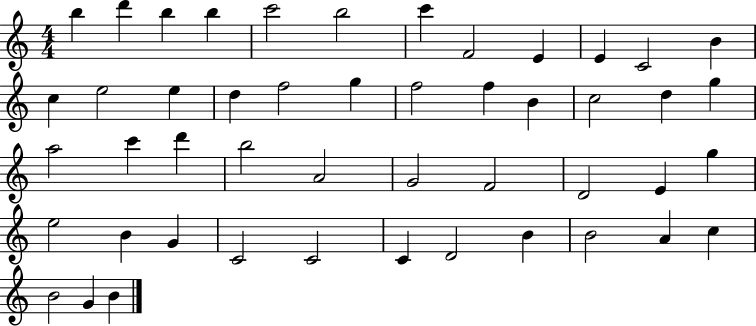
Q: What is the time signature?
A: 4/4